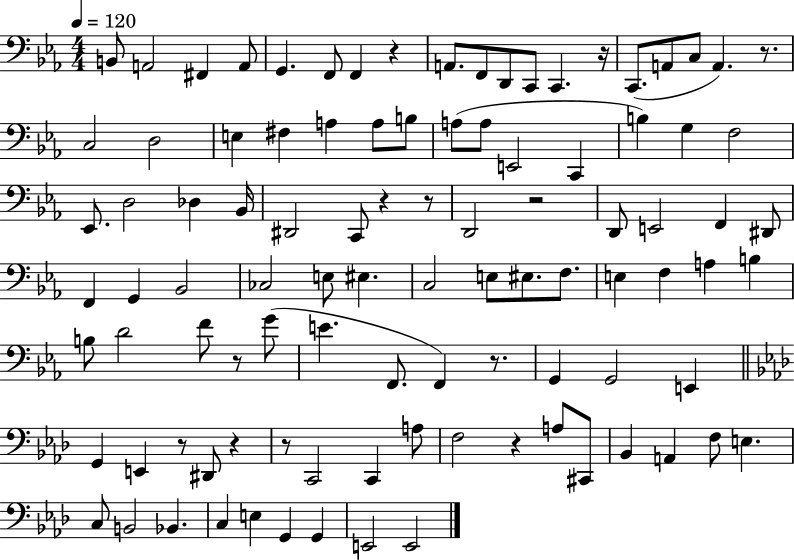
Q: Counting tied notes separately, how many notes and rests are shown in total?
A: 99